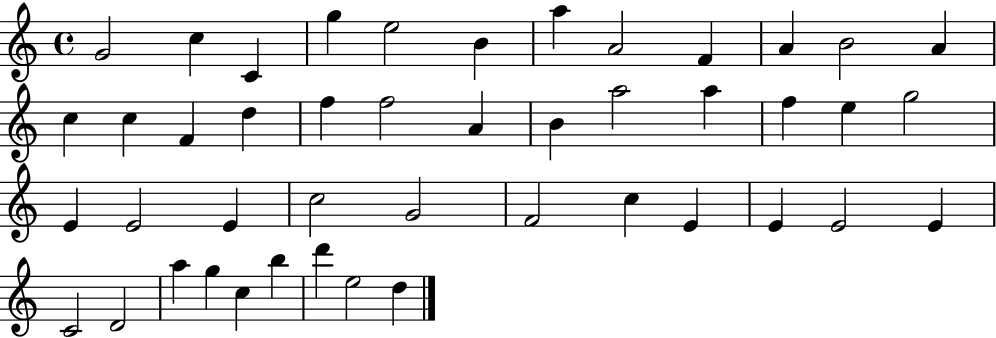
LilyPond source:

{
  \clef treble
  \time 4/4
  \defaultTimeSignature
  \key c \major
  g'2 c''4 c'4 | g''4 e''2 b'4 | a''4 a'2 f'4 | a'4 b'2 a'4 | \break c''4 c''4 f'4 d''4 | f''4 f''2 a'4 | b'4 a''2 a''4 | f''4 e''4 g''2 | \break e'4 e'2 e'4 | c''2 g'2 | f'2 c''4 e'4 | e'4 e'2 e'4 | \break c'2 d'2 | a''4 g''4 c''4 b''4 | d'''4 e''2 d''4 | \bar "|."
}